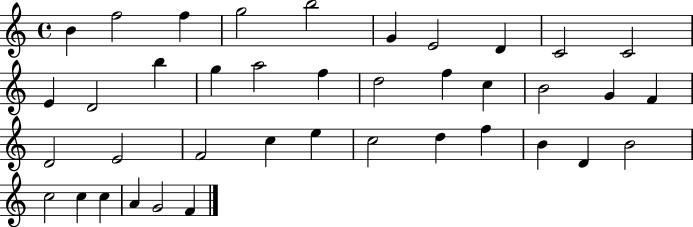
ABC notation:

X:1
T:
M:C
L:1/8
K:C
B2 f4 f2 | g4 b4 | G2 E4 D2 | C4 C4 |
E2 D4 b2 | g2 a4 f2 | d4 f2 c2 | B4 G2 F2 |
D4 E4 | F4 c2 e2 | c4 d2 f2 | B2 D2 B4 |
c4 c2 c2 | A2 G4 F2 |]